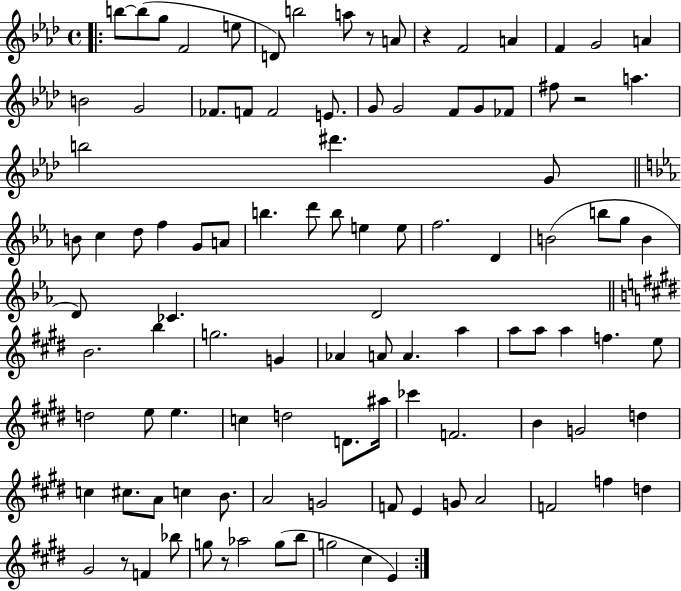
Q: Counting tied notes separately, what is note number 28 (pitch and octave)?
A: B5